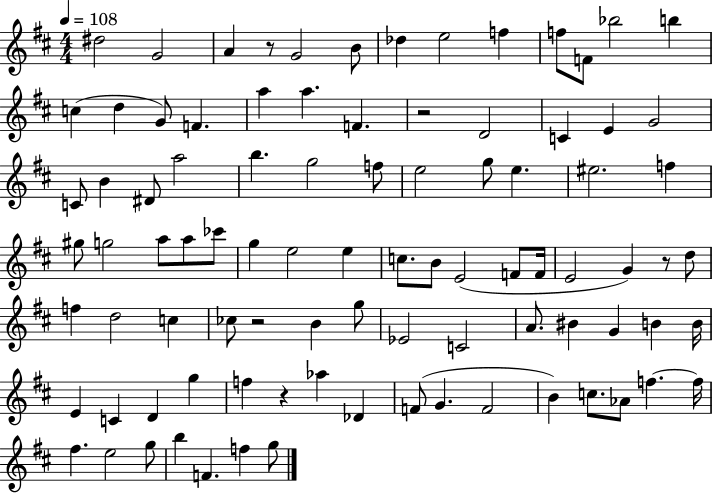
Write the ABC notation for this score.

X:1
T:
M:4/4
L:1/8
Q:1/4=108
K:D
^d4 G4 | A2 z G4 B | _d2 e4 =f2 | =f =F _b4 =b2 |
(=c2 d2 G) =F3 | a2 a3 =F3 | z4 D4 | =C2 E2 G4 |
=C B2 ^D a4 | b3 g4 =f | e4 g e3 | ^e6 =f2 |
^g =g4 a a _c' | g2 e4 e2 | =c3/2 B (E4 =F =F/2 | E4 G2) z d |
=f2 d4 =c2 | _c z4 B2 g | _E4 =C4 | A3/2 ^B2 G2 =B2 =B/2 |
E2 =C2 D2 g2 | =f2 z2 _a2 _D2 | (=F G3 =F4 | B2) =c3/2 _A =f3- =f/2 |
f3 e4 g | b2 =F3 =f2 g |]